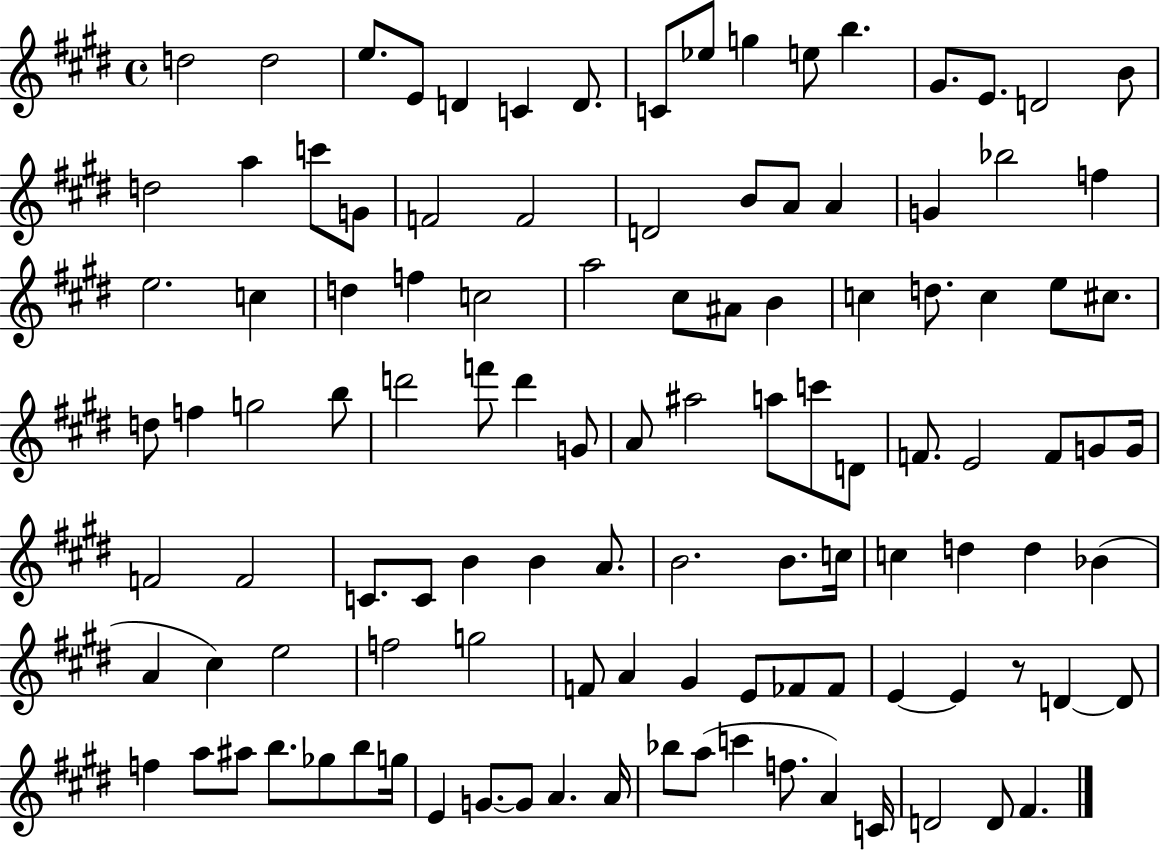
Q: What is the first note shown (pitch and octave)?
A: D5